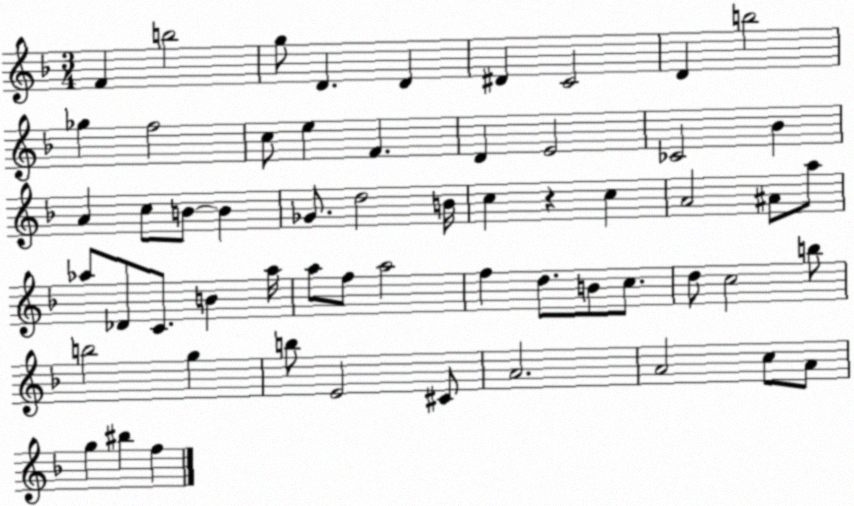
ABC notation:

X:1
T:
M:3/4
L:1/8
K:F
F2 =b4 | g D3 D2 | ^D2 C4 | D2 =b4 |
_g2 f4 | c e2 F3 | D2 E4 | _C4 B2 |
A2 c =B- =B2 | _G3/2 d4 =B/2 | c2 z2 c2 | A4 ^A =a |
_a _D C3/2 =B2 _a/2 | a f a4 | f2 d3/2 =B c3/2 | d c4 =b |
=b4 g2 | =b E4 ^C | A6 | A4 c A |
g2 ^b2 f2 |]